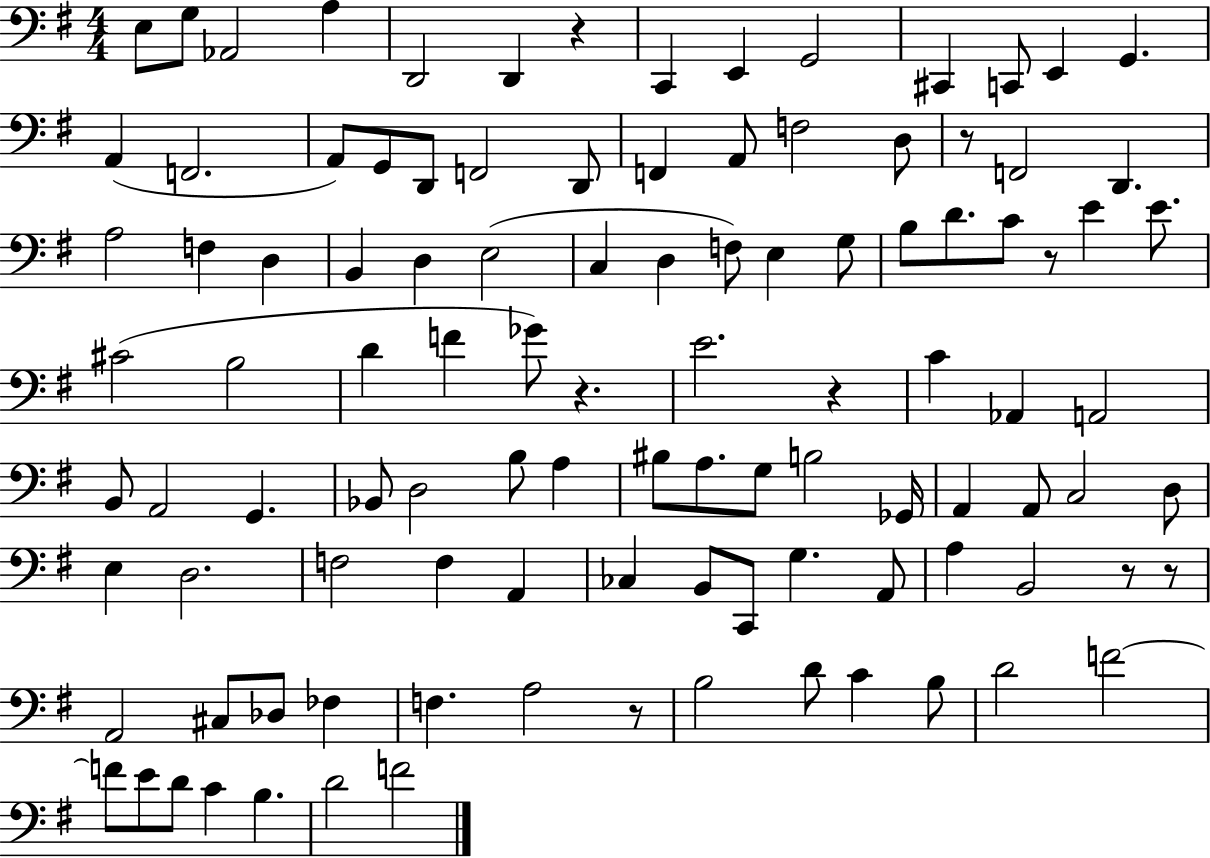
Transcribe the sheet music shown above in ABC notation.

X:1
T:
M:4/4
L:1/8
K:G clef=bass
E, G, _A,,4 =A,2 | D,,4 D,,2 z2 | C,,2 E,,2 G,,4 | ^C,,2 =C,, E,,2 G,,3 |
(A,,2 =F,,6 | A,,) G,, D,, =F,,4 D,, | =F,,2 A,, =F,4 D, | z =F,,4 D,,3 |
A,4 =F,2 D,2 | B,,2 D,2 (E,4 | C,2 D,2 =F,) E,2 G, | B, D3/2 C z E2 E3/2 |
(^C4 B,4 | D2 =F2 _G) z3 | E6 z2 | C2 _A,,2 =A,,4 |
B,, A,,4 G,,3 | _B,, D,4 =B, A,2 | ^B, A,3/2 G, =B,4 _G,,/2 | A,,2 A,, C,4 D, |
E,2 D,6 | =F,4 =F,2 A,,2 | _C,2 B,, =C,, G,3 A,, | A,2 B,,4 z z |
A,,4 ^C, _D, _F,2 | =F,3 A,4 z | B,4 D C2 B, | D4 =F4- |
=F E D C2 B,3 | D4 =F4 |]